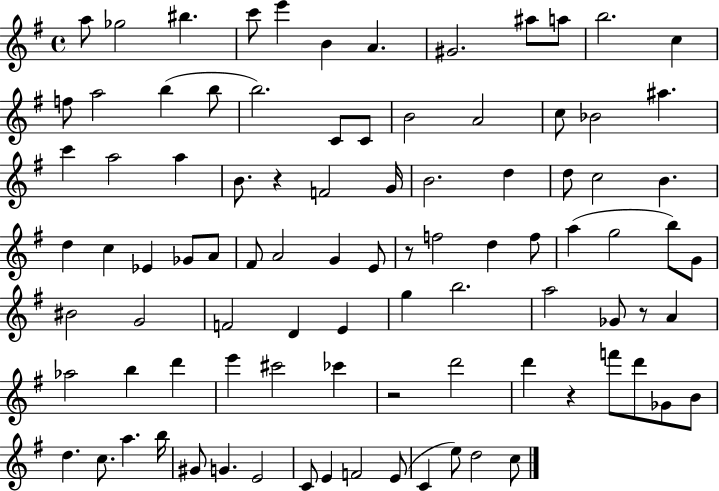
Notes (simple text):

A5/e Gb5/h B#5/q. C6/e E6/q B4/q A4/q. G#4/h. A#5/e A5/e B5/h. C5/q F5/e A5/h B5/q B5/e B5/h. C4/e C4/e B4/h A4/h C5/e Bb4/h A#5/q. C6/q A5/h A5/q B4/e. R/q F4/h G4/s B4/h. D5/q D5/e C5/h B4/q. D5/q C5/q Eb4/q Gb4/e A4/e F#4/e A4/h G4/q E4/e R/e F5/h D5/q F5/e A5/q G5/h B5/e G4/e B#4/h G4/h F4/h D4/q E4/q G5/q B5/h. A5/h Gb4/e R/e A4/q Ab5/h B5/q D6/q E6/q C#6/h Cb6/q R/h D6/h D6/q R/q F6/e D6/e Gb4/e B4/e D5/q. C5/e. A5/q. B5/s G#4/e G4/q. E4/h C4/e E4/q F4/h E4/e C4/q E5/e D5/h C5/e